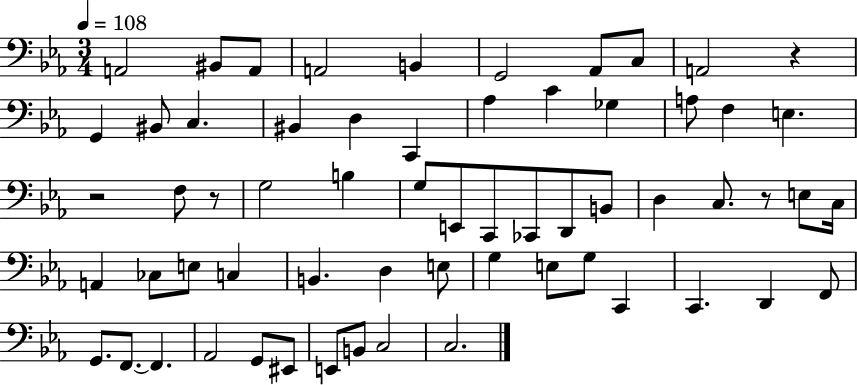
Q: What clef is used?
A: bass